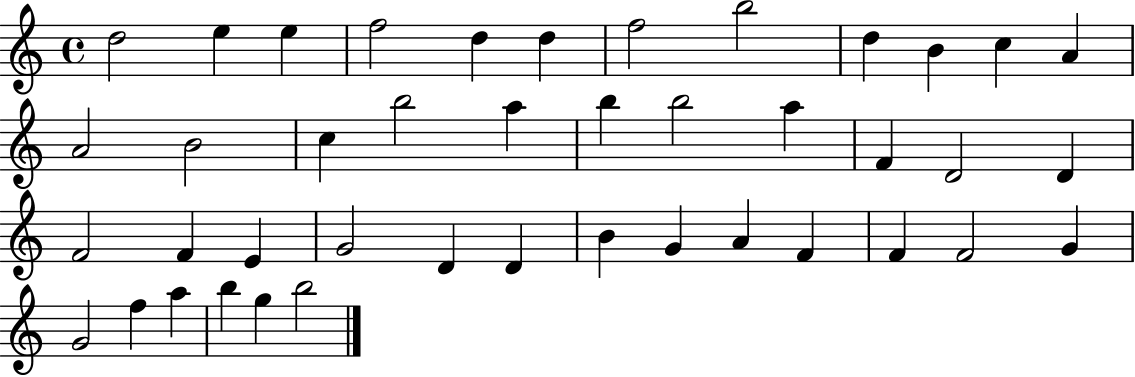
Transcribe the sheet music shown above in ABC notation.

X:1
T:
M:C
L:1/8
K:C
d4 e2 e2 | f4 d2 d2 | f4 b4 | d2 B2 c2 A2 |
A4 B4 | c2 b4 a2 | b2 b4 a2 | F2 D4 D2 |
F4 F2 E2 | G4 D2 D2 | B2 G2 A2 F2 | F2 F4 G2 |
G4 f2 a2 | b2 g2 b4 |]